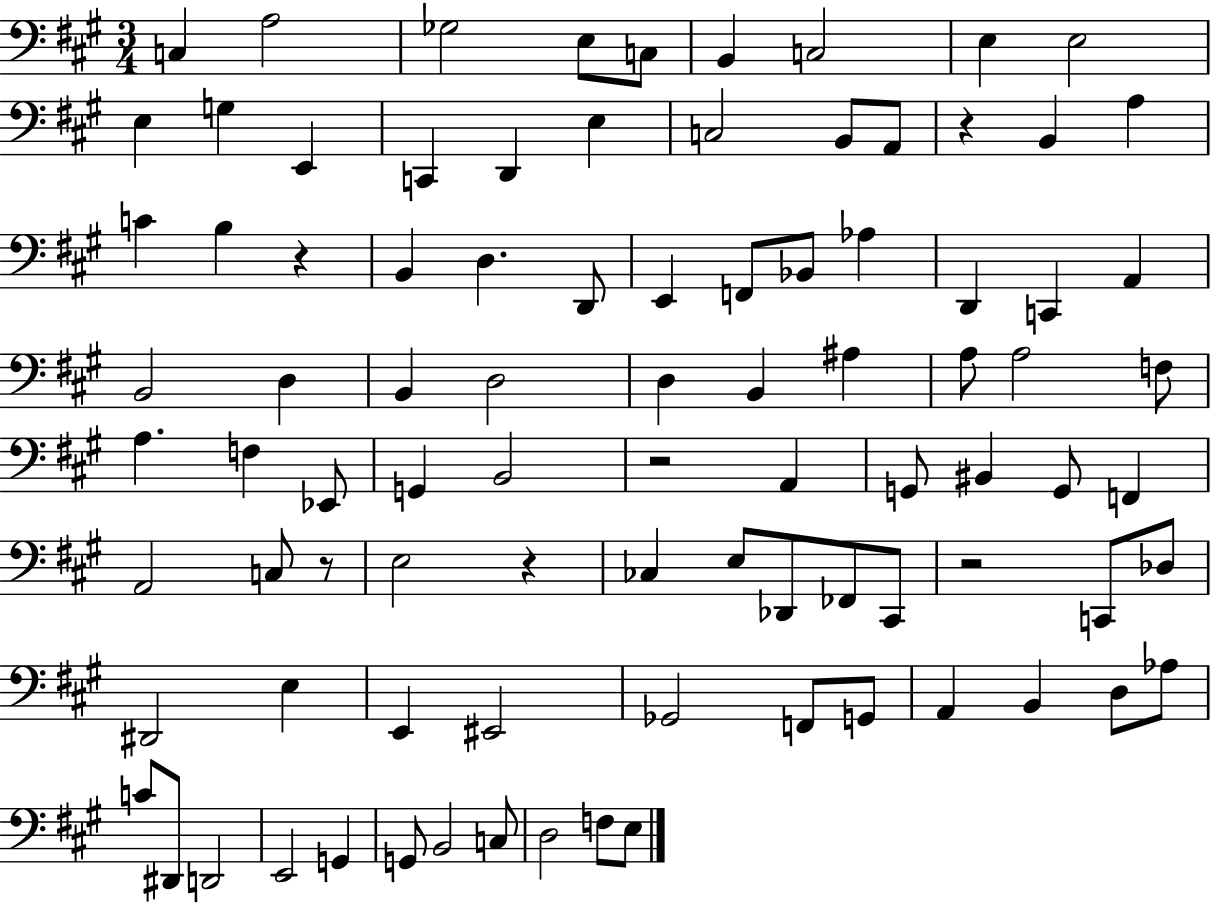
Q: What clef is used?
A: bass